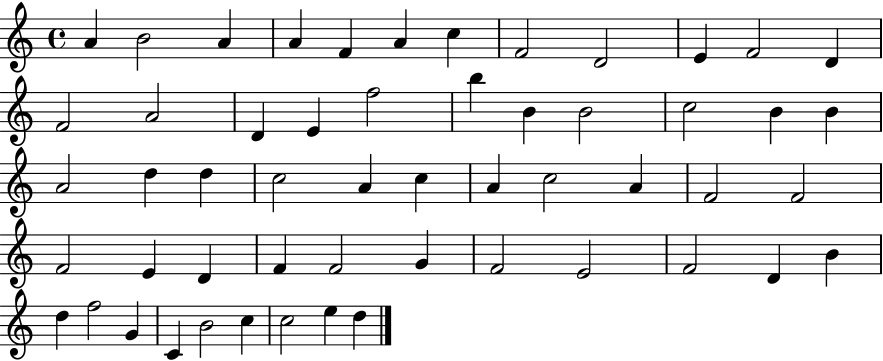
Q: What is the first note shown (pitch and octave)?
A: A4